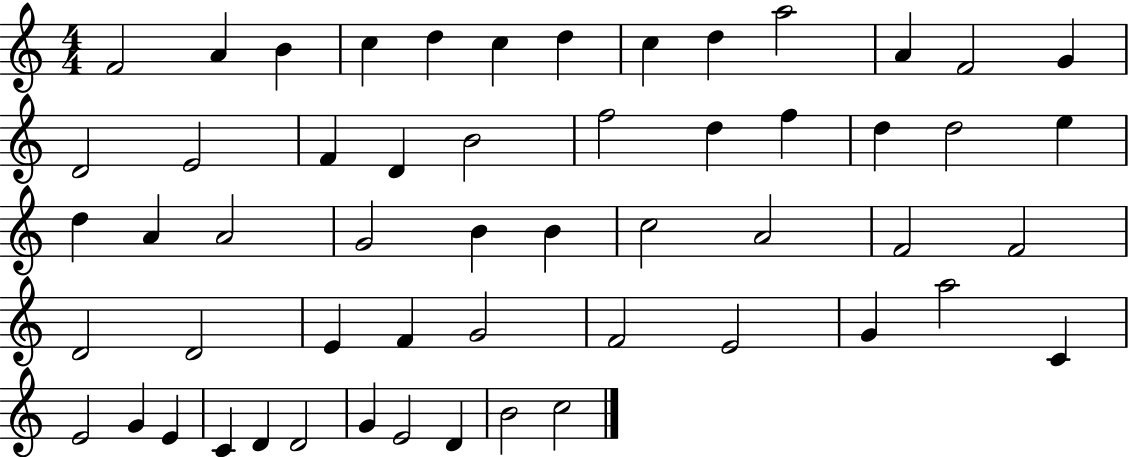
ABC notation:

X:1
T:
M:4/4
L:1/8
K:C
F4 A2 B2 | c2 d2 c2 d2 | c2 d2 a4 | A2 F4 G2 |
D4 E4 | F2 D2 B4 | f4 d2 f2 | d2 d4 e2 |
d2 A2 A4 | G4 B2 B2 | c4 A4 | F4 F4 |
D4 D4 | E2 F2 G4 | F4 E4 | G2 a4 C2 |
E4 G2 E2 | C2 D2 D4 | G2 E4 D2 | B4 c4 |]